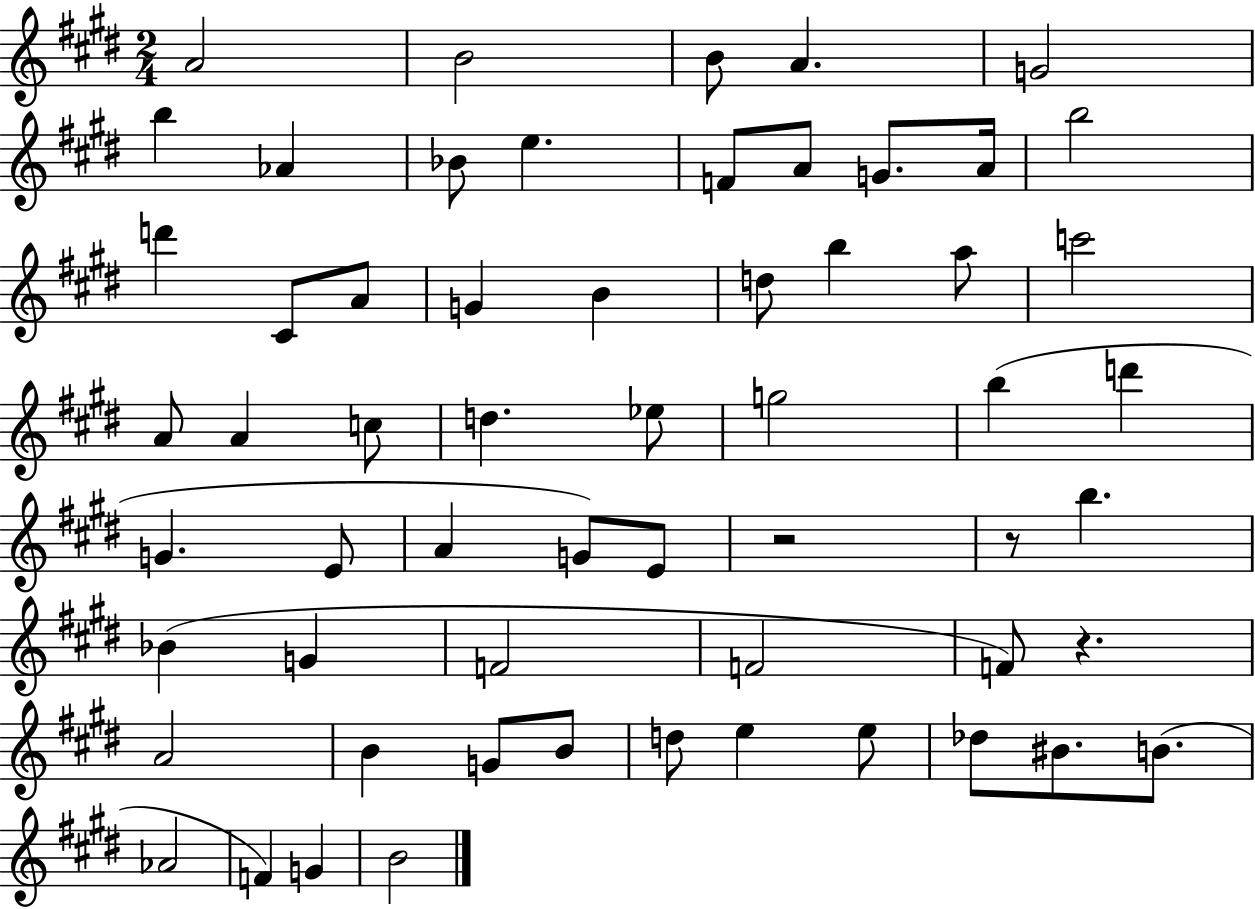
A4/h B4/h B4/e A4/q. G4/h B5/q Ab4/q Bb4/e E5/q. F4/e A4/e G4/e. A4/s B5/h D6/q C#4/e A4/e G4/q B4/q D5/e B5/q A5/e C6/h A4/e A4/q C5/e D5/q. Eb5/e G5/h B5/q D6/q G4/q. E4/e A4/q G4/e E4/e R/h R/e B5/q. Bb4/q G4/q F4/h F4/h F4/e R/q. A4/h B4/q G4/e B4/e D5/e E5/q E5/e Db5/e B#4/e. B4/e. Ab4/h F4/q G4/q B4/h